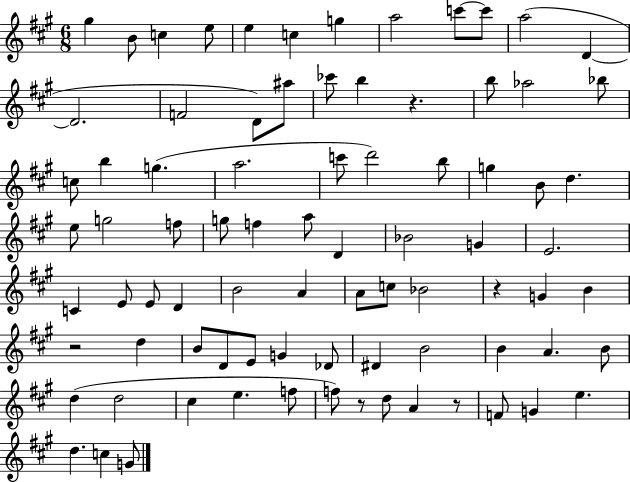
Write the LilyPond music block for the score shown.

{
  \clef treble
  \numericTimeSignature
  \time 6/8
  \key a \major
  gis''4 b'8 c''4 e''8 | e''4 c''4 g''4 | a''2 c'''8~ c'''8 | a''2( d'4~ | \break d'2. | f'2 d'8) ais''8 | ces'''8 b''4 r4. | b''8 aes''2 bes''8 | \break c''8 b''4 g''4.( | a''2. | c'''8 d'''2) b''8 | g''4 b'8 d''4. | \break e''8 g''2 f''8 | g''8 f''4 a''8 d'4 | bes'2 g'4 | e'2. | \break c'4 e'8 e'8 d'4 | b'2 a'4 | a'8 c''8 bes'2 | r4 g'4 b'4 | \break r2 d''4 | b'8 d'8 e'8 g'4 des'8 | dis'4 b'2 | b'4 a'4. b'8 | \break d''4( d''2 | cis''4 e''4. f''8 | f''8) r8 d''8 a'4 r8 | f'8 g'4 e''4. | \break d''4. c''4 g'8 | \bar "|."
}